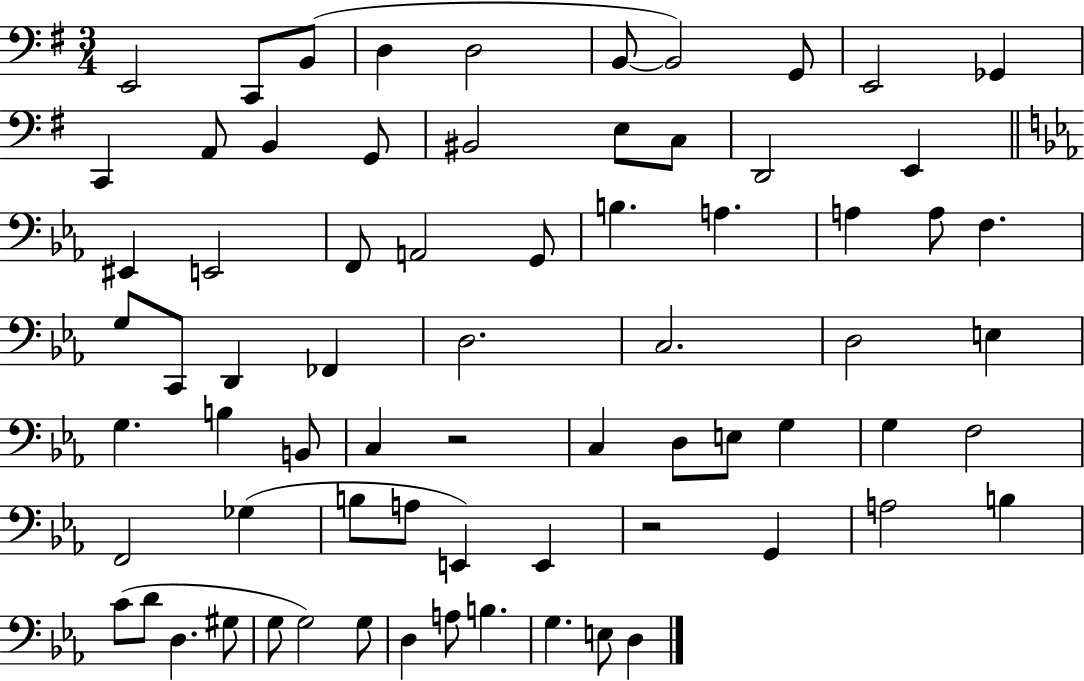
{
  \clef bass
  \numericTimeSignature
  \time 3/4
  \key g \major
  e,2 c,8 b,8( | d4 d2 | b,8~ b,2) g,8 | e,2 ges,4 | \break c,4 a,8 b,4 g,8 | bis,2 e8 c8 | d,2 e,4 | \bar "||" \break \key ees \major eis,4 e,2 | f,8 a,2 g,8 | b4. a4. | a4 a8 f4. | \break g8 c,8 d,4 fes,4 | d2. | c2. | d2 e4 | \break g4. b4 b,8 | c4 r2 | c4 d8 e8 g4 | g4 f2 | \break f,2 ges4( | b8 a8 e,4) e,4 | r2 g,4 | a2 b4 | \break c'8( d'8 d4. gis8 | g8 g2) g8 | d4 a8 b4. | g4. e8 d4 | \break \bar "|."
}